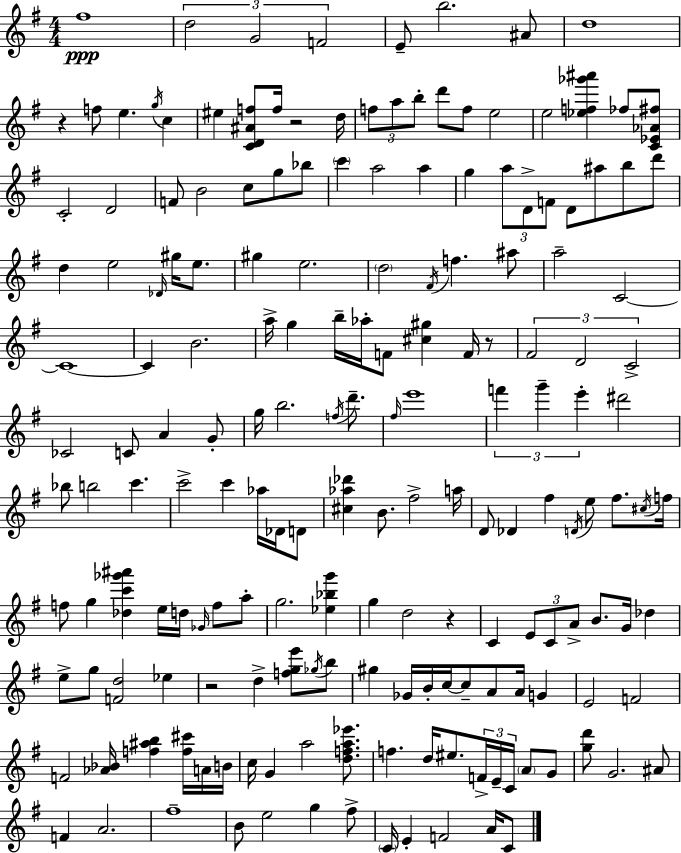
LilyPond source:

{
  \clef treble
  \numericTimeSignature
  \time 4/4
  \key e \minor
  fis''1\ppp | \tuplet 3/2 { d''2 g'2 f'2 } | e'8-- b''2. ais'8 | d''1 | \break r4 f''8 e''4. \acciaccatura { g''16 } c''4 | eis''4 <c' d' ais' f''>8 f''16 r2 d''16 | \tuplet 3/2 { f''8 a''8 b''8-. } d'''8 f''8 e''2 | e''2 <ees'' f'' ges''' ais'''>4 fes''8 <c' ees' aes' fis''>8 | \break c'2-. d'2 | f'8 b'2 c''8 g''8 bes''8 | \parenthesize c'''4 a''2 a''4 | g''4 \tuplet 3/2 { a''8 d'8-> f'8 } d'8 ais''8 b''8 d'''8 | \break d''4 e''2 \grace { des'16 } gis''16 e''8. | gis''4 e''2. | \parenthesize d''2 \acciaccatura { fis'16 } f''4. ais''8 | a''2-- c'2~ | \break c'1~ | c'4 b'2. | a''16-> g''4 b''16-- aes''16-. f'8 <cis'' gis''>4 f'16 r8 | \tuplet 3/2 { fis'2 d'2 c'2-> } | \break ces'2 c'8 a'4 g'8-. | g''16 b''2. \acciaccatura { f''16 } d'''8.-- | \grace { fis''16 } e'''1 | \tuplet 3/2 { f'''4 g'''4-- e'''4-. } dis'''2 | \break bes''8 b''2 c'''4. | c'''2-> c'''4 aes''16 des'16 d'8 | <cis'' aes'' des'''>4 b'8. fis''2-> a''16 | d'8 des'4 fis''4 \acciaccatura { d'16 } e''8 fis''8. \acciaccatura { cis''16 } f''16 | \break f''8 g''4 <des'' c''' ges''' ais'''>4 e''16 d''16 \grace { ges'16 } f''8 a''8-. | g''2. <ees'' bes'' g'''>4 | g''4 d''2 r4 | c'4 \tuplet 3/2 { e'8 c'8 a'8-> } b'8. g'16 des''4 | \break e''8-> g''8 <f' d''>2 ees''4 | r2 d''4-> <f'' g'' e'''>8 \acciaccatura { ges''16 } b''8 | gis''4 ges'16 b'16-. c''16~ c''8-- a'8 a'16 g'4 | e'2 f'2 | \break f'2 <aes' bes'>16 <f'' ais'' b''>4 <f'' cis'''>16 a'16 b'16 | c''16 g'4 a''2 <d'' f'' a'' ees'''>8. | f''4. d''16 eis''8. \tuplet 3/2 { f'16-> e'16-- c'16 } \parenthesize a'8 g'8 | <g'' d'''>8 g'2. ais'8 | \break f'4 a'2. | fis''1-- | b'8 e''2 g''4 fis''8-> | \parenthesize c'16 e'4-. f'2 a'16 c'8 | \break \bar "|."
}